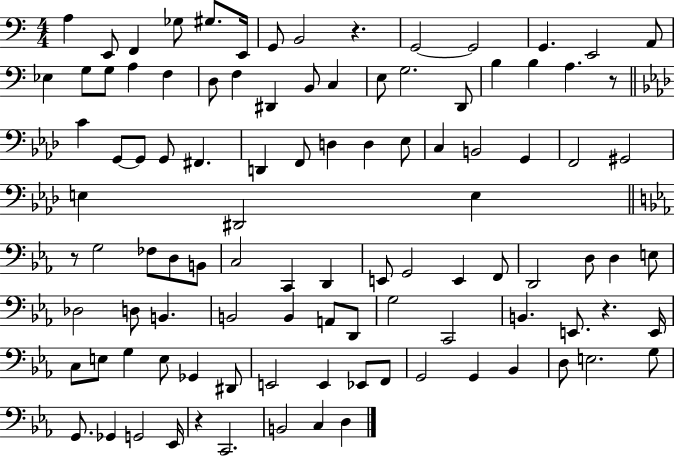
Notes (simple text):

A3/q E2/e F2/q Gb3/e G#3/e. E2/s G2/e B2/h R/q. G2/h G2/h G2/q. E2/h A2/e Eb3/q G3/e G3/e A3/q F3/q D3/e F3/q D#2/q B2/e C3/q E3/e G3/h. D2/e B3/q B3/q A3/q. R/e C4/q G2/e G2/e G2/e F#2/q. D2/q F2/e D3/q D3/q Eb3/e C3/q B2/h G2/q F2/h G#2/h E3/q D#2/h E3/q R/e G3/h Fb3/e D3/e B2/e C3/h C2/q D2/q E2/e G2/h E2/q F2/e D2/h D3/e D3/q E3/e Db3/h D3/e B2/q. B2/h B2/q A2/e D2/e G3/h C2/h B2/q. E2/e. R/q. E2/s C3/e E3/e G3/q E3/e Gb2/q D#2/e E2/h E2/q Eb2/e F2/e G2/h G2/q Bb2/q D3/e E3/h. G3/e G2/e. Gb2/q G2/h Eb2/s R/q C2/h. B2/h C3/q D3/q